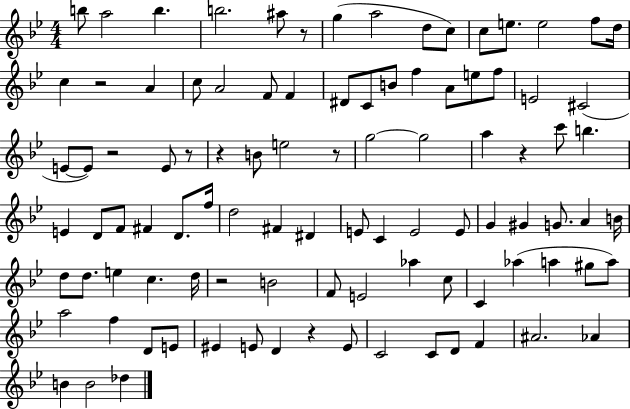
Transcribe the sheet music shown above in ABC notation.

X:1
T:
M:4/4
L:1/8
K:Bb
=b a4 =b3 | =b6 ^a z | (g2 a4 d c) | c =e3/2 =e4 f d/2 |
c2 z4 A2 | c A4 F F2 | ^D C =B f2 A =e f | =E4 (^C4 |
=E- =E) z4 =E z | z2 =B =e4 z | g4- g4 | a2 z2 c' =b3 |
=E2 D F ^F2 D3/2 =f/2 | d4 ^F2 ^D2 | =E C2 =E4 =E | G2 ^G2 =G3/2 A2 =B/2 |
d d3/2 =e2 c3 d/2 | z4 =B4 | F =E4 _a2 c | C2 (_a2 =a2 ^g =a) |
a4 f2 D =E | ^E2 =E D2 z2 =E | C4 C D F2 | ^A6 _A2 |
=B2 =B4 _d2 |]